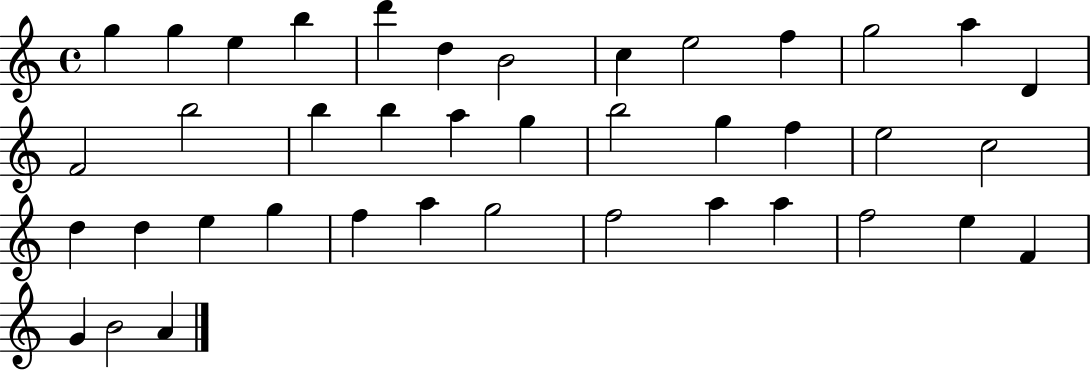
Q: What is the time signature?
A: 4/4